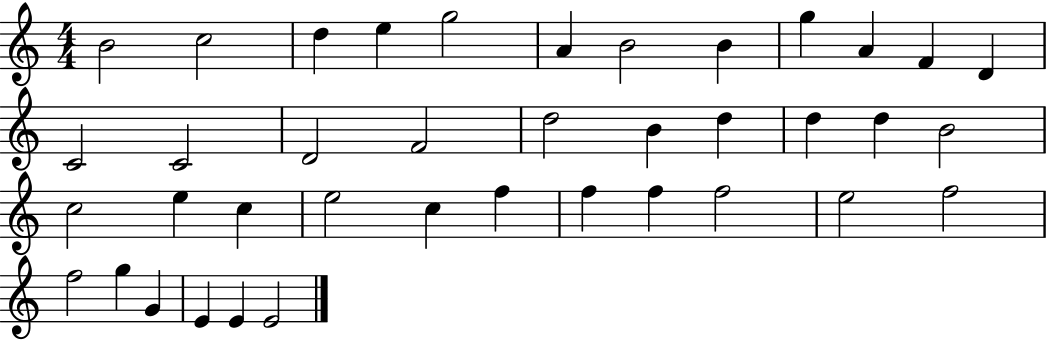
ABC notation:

X:1
T:
M:4/4
L:1/8
K:C
B4 c4 | d2 e2 g4 | A2 B4 B2 | g2 A2 F2 D2 |
C4 C4 | D4 F4 | d4 B2 d2 | d2 d2 B4 |
c4 e2 c2 | e4 c2 f2 | f2 f2 f4 | e4 f4 |
f4 g2 G2 | E2 E2 E4 |]